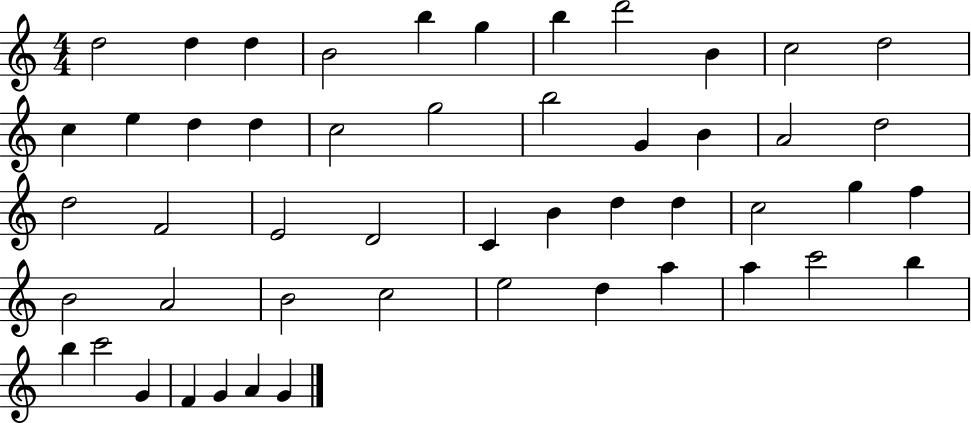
{
  \clef treble
  \numericTimeSignature
  \time 4/4
  \key c \major
  d''2 d''4 d''4 | b'2 b''4 g''4 | b''4 d'''2 b'4 | c''2 d''2 | \break c''4 e''4 d''4 d''4 | c''2 g''2 | b''2 g'4 b'4 | a'2 d''2 | \break d''2 f'2 | e'2 d'2 | c'4 b'4 d''4 d''4 | c''2 g''4 f''4 | \break b'2 a'2 | b'2 c''2 | e''2 d''4 a''4 | a''4 c'''2 b''4 | \break b''4 c'''2 g'4 | f'4 g'4 a'4 g'4 | \bar "|."
}